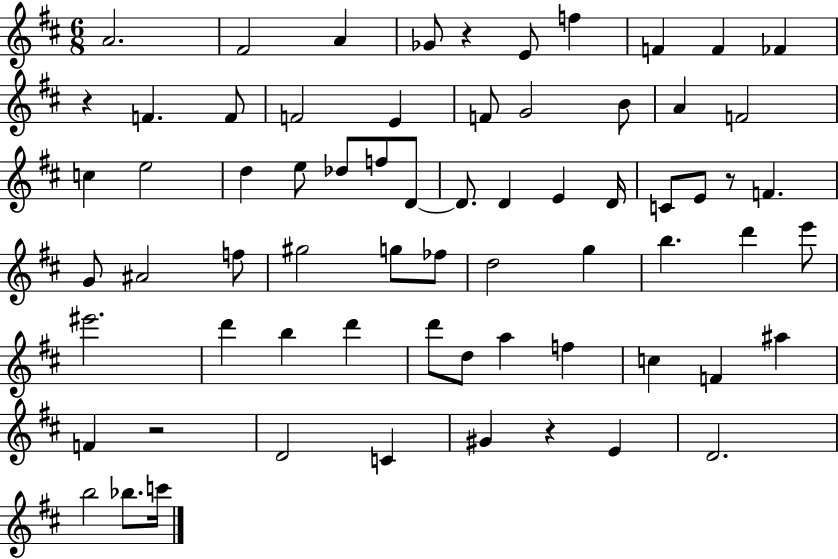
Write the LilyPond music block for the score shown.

{
  \clef treble
  \numericTimeSignature
  \time 6/8
  \key d \major
  a'2. | fis'2 a'4 | ges'8 r4 e'8 f''4 | f'4 f'4 fes'4 | \break r4 f'4. f'8 | f'2 e'4 | f'8 g'2 b'8 | a'4 f'2 | \break c''4 e''2 | d''4 e''8 des''8 f''8 d'8~ | d'8. d'4 e'4 d'16 | c'8 e'8 r8 f'4. | \break g'8 ais'2 f''8 | gis''2 g''8 fes''8 | d''2 g''4 | b''4. d'''4 e'''8 | \break eis'''2. | d'''4 b''4 d'''4 | d'''8 d''8 a''4 f''4 | c''4 f'4 ais''4 | \break f'4 r2 | d'2 c'4 | gis'4 r4 e'4 | d'2. | \break b''2 bes''8. c'''16 | \bar "|."
}